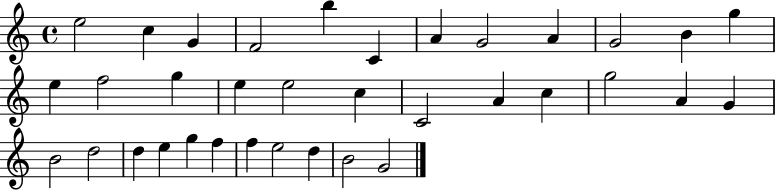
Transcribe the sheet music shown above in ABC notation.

X:1
T:
M:C
L:1/8
K:C
e4 c2 G2 | F4 b2 C2 | A2 G4 A2 | G4 B2 g2 |
e2 f4 g2 | e2 e4 c2 | C4 A2 c2 | g4 A2 G2 |
B4 d4 | d2 e2 g2 f2 | f2 e4 d2 | B4 G4 |]